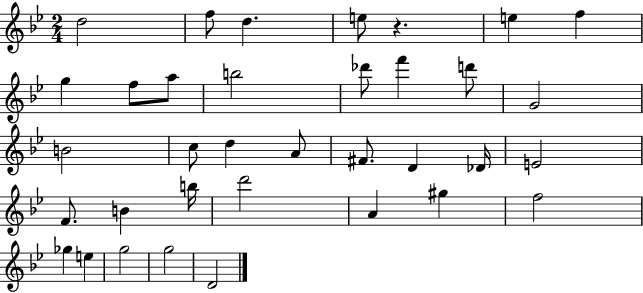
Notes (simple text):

D5/h F5/e D5/q. E5/e R/q. E5/q F5/q G5/q F5/e A5/e B5/h Db6/e F6/q D6/e G4/h B4/h C5/e D5/q A4/e F#4/e. D4/q Db4/s E4/h F4/e. B4/q B5/s D6/h A4/q G#5/q F5/h Gb5/q E5/q G5/h G5/h D4/h